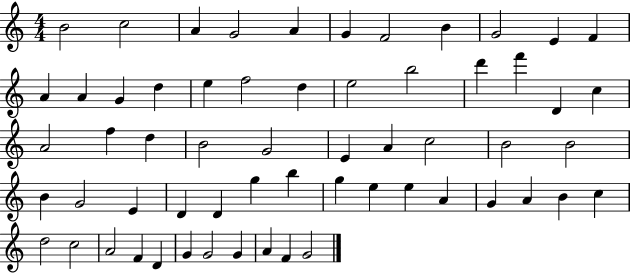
B4/h C5/h A4/q G4/h A4/q G4/q F4/h B4/q G4/h E4/q F4/q A4/q A4/q G4/q D5/q E5/q F5/h D5/q E5/h B5/h D6/q F6/q D4/q C5/q A4/h F5/q D5/q B4/h G4/h E4/q A4/q C5/h B4/h B4/h B4/q G4/h E4/q D4/q D4/q G5/q B5/q G5/q E5/q E5/q A4/q G4/q A4/q B4/q C5/q D5/h C5/h A4/h F4/q D4/q G4/q G4/h G4/q A4/q F4/q G4/h